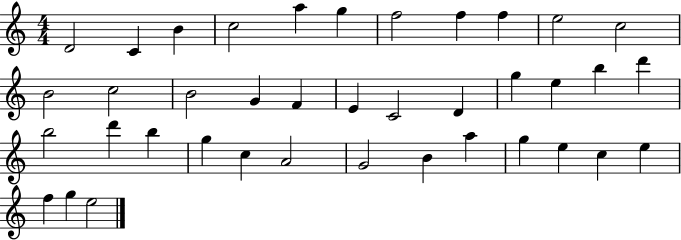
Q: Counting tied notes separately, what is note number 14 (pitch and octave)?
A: B4